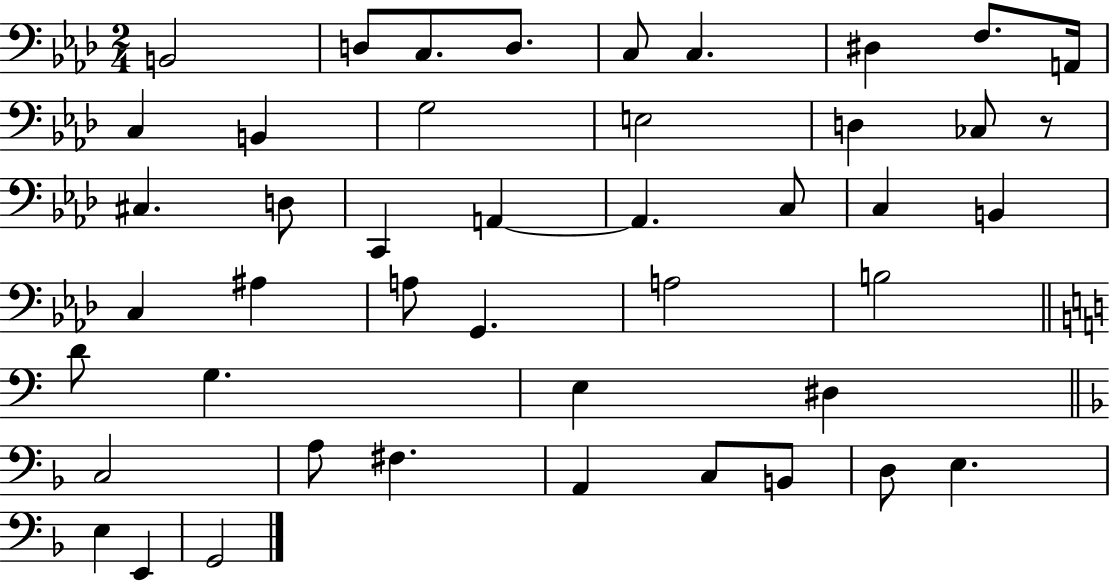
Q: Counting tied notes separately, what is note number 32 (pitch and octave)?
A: E3